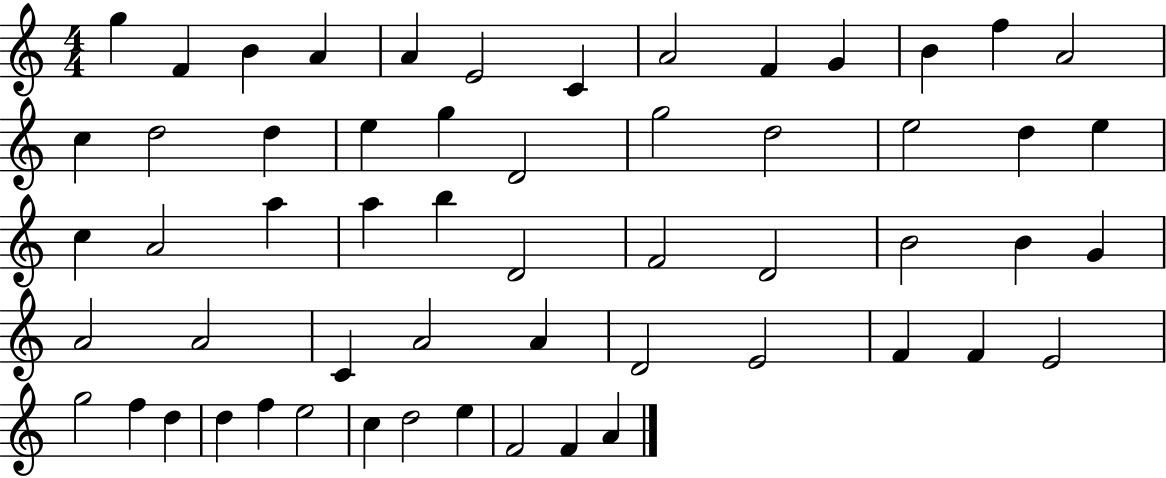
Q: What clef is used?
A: treble